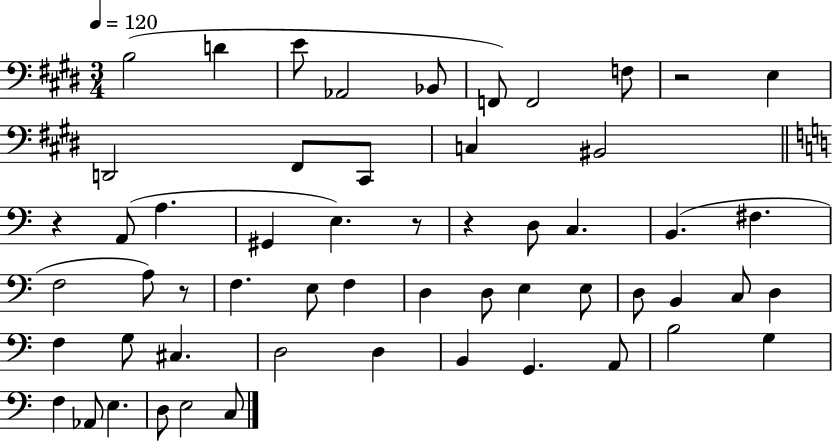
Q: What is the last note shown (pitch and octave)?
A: C3